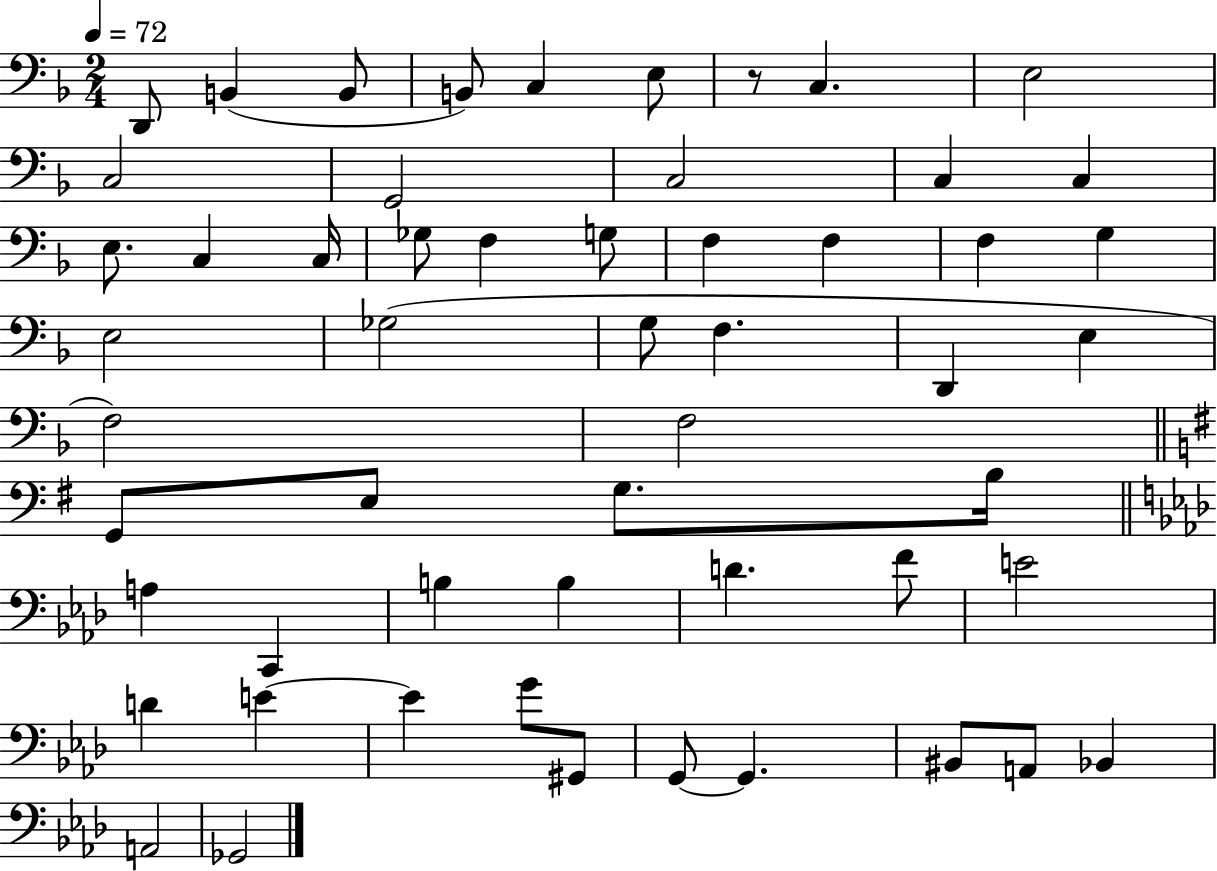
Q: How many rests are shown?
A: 1